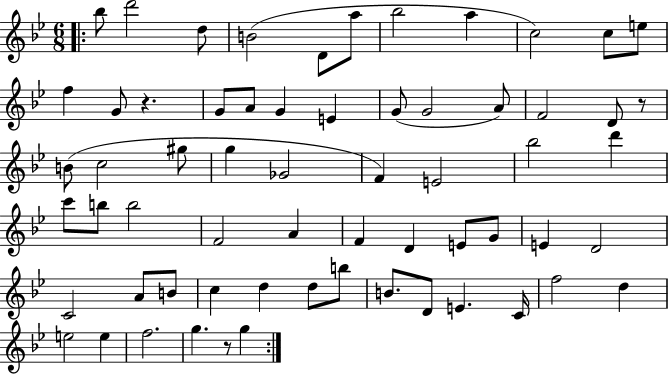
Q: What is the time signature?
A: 6/8